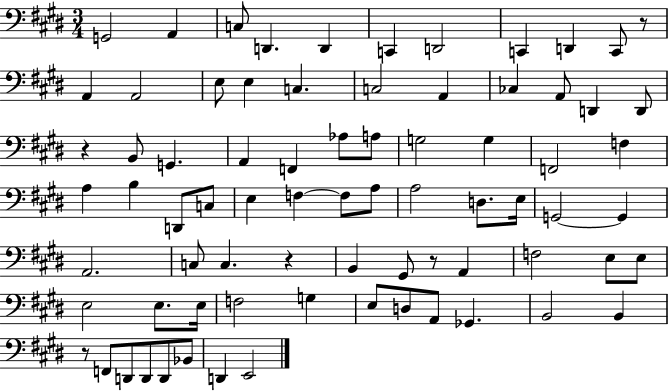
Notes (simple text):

G2/h A2/q C3/e D2/q. D2/q C2/q D2/h C2/q D2/q C2/e R/e A2/q A2/h E3/e E3/q C3/q. C3/h A2/q Cb3/q A2/e D2/q D2/e R/q B2/e G2/q. A2/q F2/q Ab3/e A3/e G3/h G3/q F2/h F3/q A3/q B3/q D2/e C3/e E3/q F3/q F3/e A3/e A3/h D3/e. E3/s G2/h G2/q A2/h. C3/e C3/q. R/q B2/q G#2/e R/e A2/q F3/h E3/e E3/e E3/h E3/e. E3/s F3/h G3/q E3/e D3/e A2/e Gb2/q. B2/h B2/q R/e F2/e D2/e D2/e D2/e Bb2/e D2/q E2/h